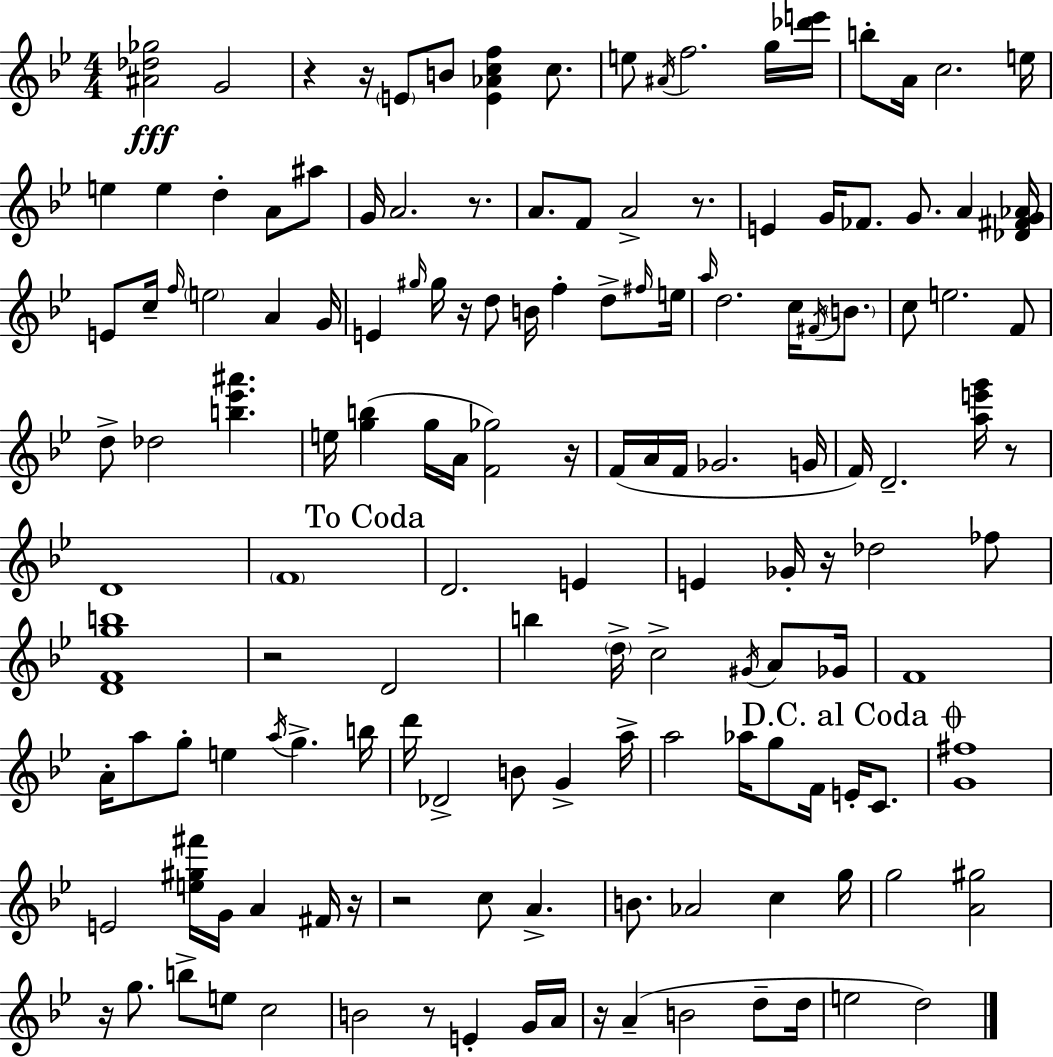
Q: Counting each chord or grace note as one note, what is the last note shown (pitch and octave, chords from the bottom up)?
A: D5